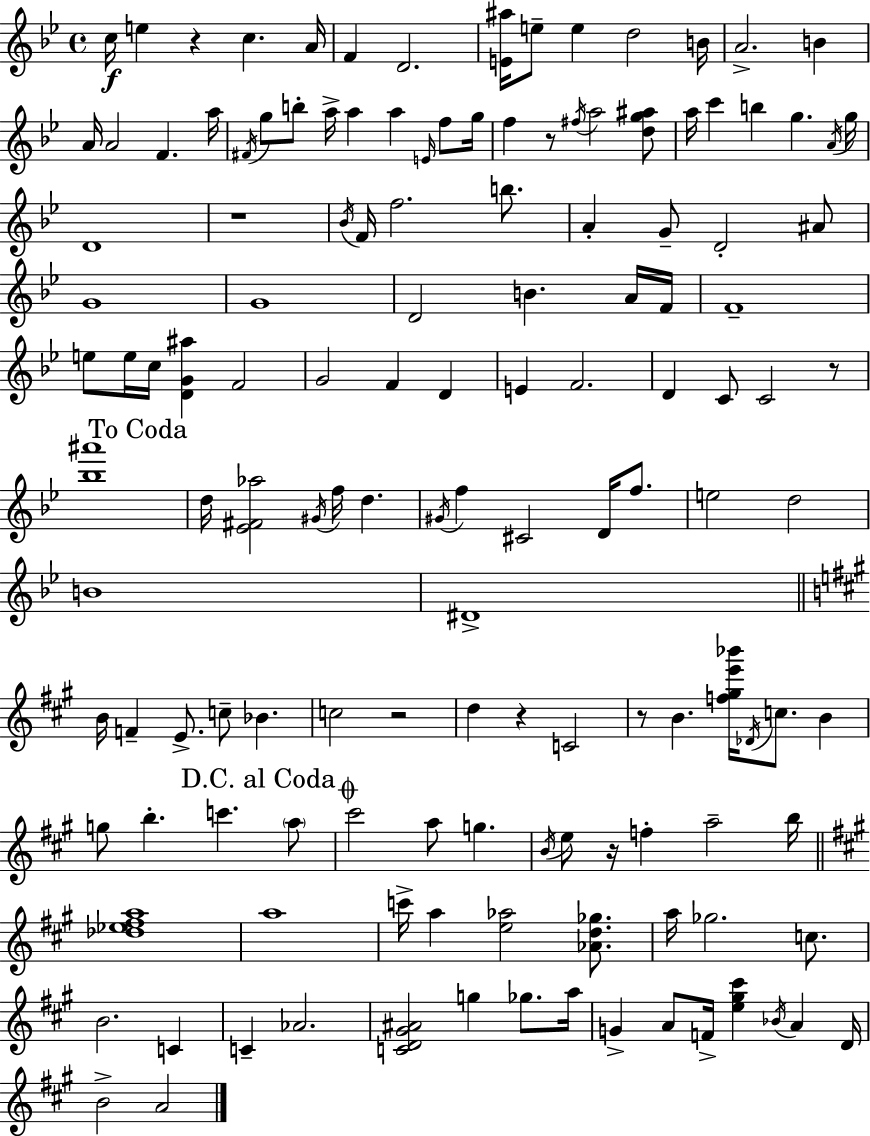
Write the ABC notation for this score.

X:1
T:
M:C
L:1/8
K:Bb
!f!c/2 =e2 z2 c3 A/2 | F2 D6 | [=E^a]/2 !tenuto!=e =e2 d4 =B/2 | !accent!A6 =B2 |
A/2 A4 F3 a/2 | {/^F/2} g .=b !accent!a/2 a2 a2 {=E/2} =f g/2 | f2 z {/^f/2} a4 [dg^a] | a/2 c'2 =b2 g3 {/A/2} g/2 |
D8 | z8 | {/B/2} F/2 f6 =b3/2 | .A2 !tenuto!G .D4 ^A |
G8 | G8 | D4 =B3 A/2 F/2 | !tenuto!F8 |
=e =e/2 c/2 [DG^a]2 F4 | G4 F2 D2 | =E2 F6 | D2 C C4 z |
[b^a']8 "^To Coda"| d/2 [E^F_a]4 {/^G/2} =f/2 d3 | {/^G/2} f2 ^C4 D/2 f3/2 | =e4 d4 |
=B8 | !accent!^D8 ||
K:A
B/2 !tenuto!=F2 !accent!E3/2 !tenuto!=c _B3 | =c4 z4 | d2 z2 =C4 | z B3 [=fge'_b']/2 {/_D/2} =c3/2 =B2 |
=g .b3 =c'3 a "^D.C. al Coda"| !coda!c'4 a =g3 | {/B/2} e z/2 .=f2 !tenuto!a4 b/2 ||
K:A
[_d_efa]8 | a8 | !accent!=c'/2 a2 [e_a]4 [_Ad_g]3/2 | a/2 _g6 =c3/2 |
B6 =C2 | !tenuto!=C2 _A6 | [=CDG^A]4 =g2 _g3/2 =a/2 | !accent!=G2 A !accent!=F/2 [e^gc']2 {/_B/2} A2 D/2 |
!accent!B4 A4 |]